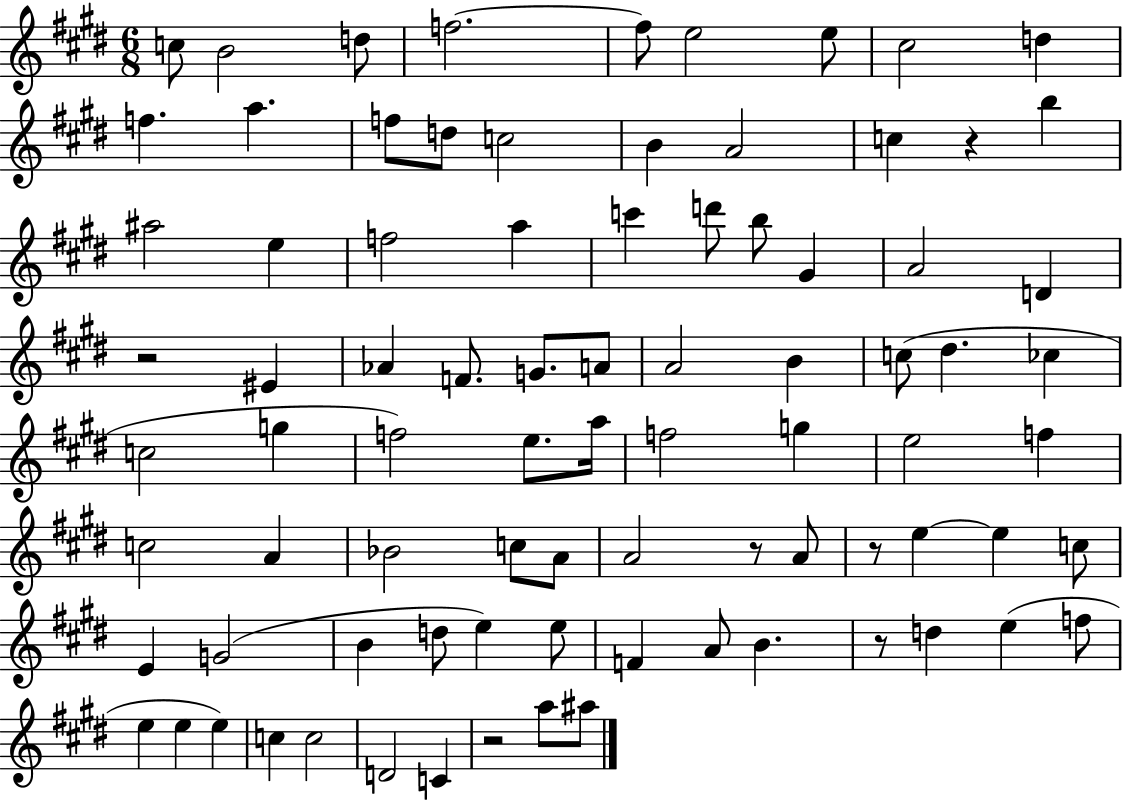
X:1
T:
M:6/8
L:1/8
K:E
=c B4 =d | =f6- | =f e4 e | c4 =d2 |
=f3 a3 | =f =d =c4 | B2 A4 | =c2 z2 b2 |
^a4 e2 | =f4 a2 | =c'2 =d' b G2 | A4 =D2 |
z4 ^E2 | _A2 =F3/2 =G3/2 =A | A4 B2 | (=c d3 _c2 |
=c4 =g2 | =f4) e3/2 a/2 | =f4 =g2 | e4 =f2 |
=c4 A2 | _B4 =c A | A4 z A | z e2- e2 =c |
E2 (=G4 | B2 =d e2) e | =F2 A B3 | z =d2 (e2 =f |
e2 e2 e2) | =c2 =c4 | =D4 =C2 | z4 a ^a |]